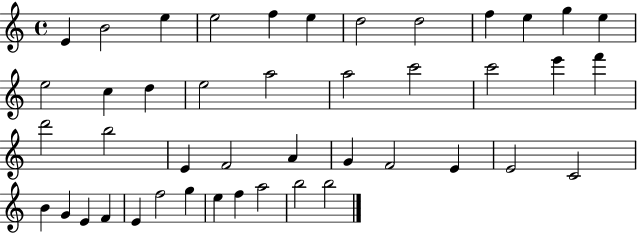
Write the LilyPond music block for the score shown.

{
  \clef treble
  \time 4/4
  \defaultTimeSignature
  \key c \major
  e'4 b'2 e''4 | e''2 f''4 e''4 | d''2 d''2 | f''4 e''4 g''4 e''4 | \break e''2 c''4 d''4 | e''2 a''2 | a''2 c'''2 | c'''2 e'''4 f'''4 | \break d'''2 b''2 | e'4 f'2 a'4 | g'4 f'2 e'4 | e'2 c'2 | \break b'4 g'4 e'4 f'4 | e'4 f''2 g''4 | e''4 f''4 a''2 | b''2 b''2 | \break \bar "|."
}